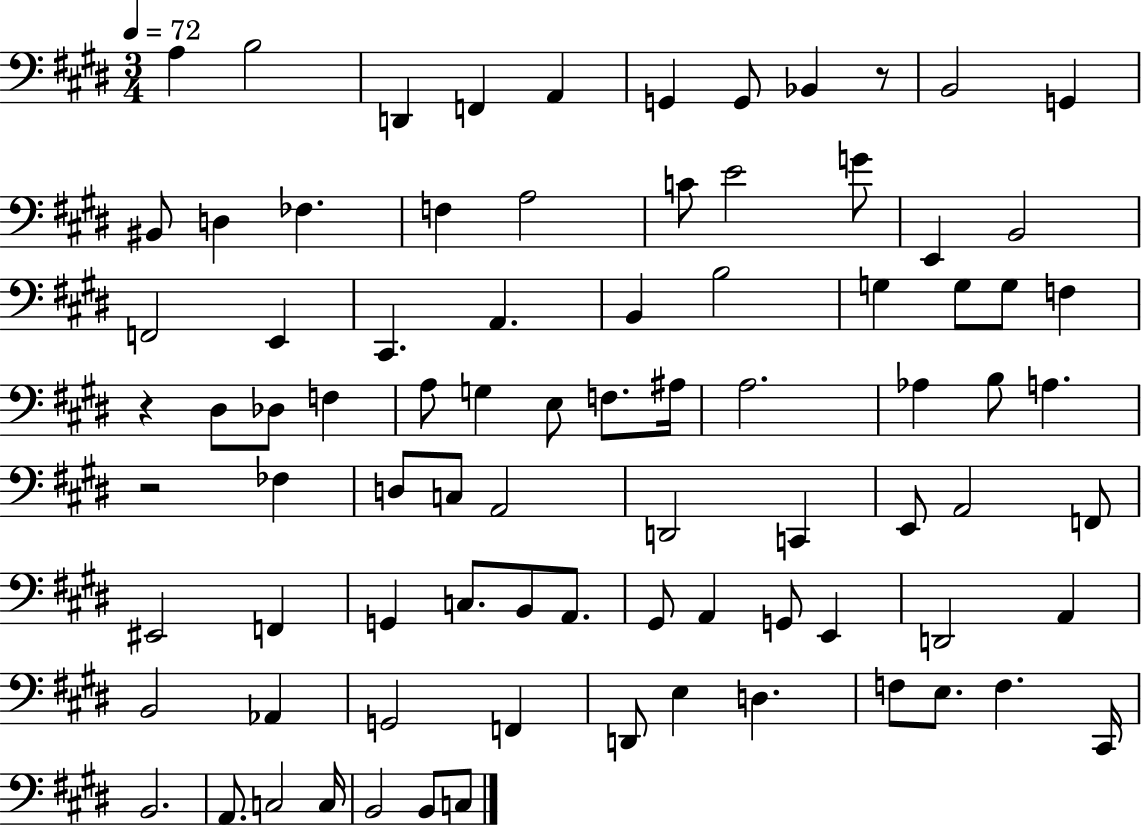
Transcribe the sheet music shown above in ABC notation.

X:1
T:
M:3/4
L:1/8
Q:1/4=72
K:E clef=bass
A,2 B,4 | =D,,2 =F,,2 A,,2 | =G,,2 =G,, _B,,2 z | B,,4 =G,,2 |
^B,, =D,2 _F,3 | =F,2 A,4 | =C E4 =G | E,,2 B,,4 |
=F,,4 E,,2 | C,,3 A,,3 | B,,2 B,4 | =G,2 =G, =G, =F,2 |
z2 D, _D, =F,2 | A, =G,2 E, =F,3/2 ^A,/2 | A,6 | _A,2 B, =A,3 |
z4 _F,2 | =D, =C, A,,4 | =D,,4 =C,,2 | E,, A,,4 =F,, |
^E,,4 =F,,2 | =G,,2 =C,3/2 B,, A,,3/2 | G,, A,,2 =G,, E,,2 | =D,,4 A,,2 |
B,,4 _A,,2 | =G,,4 =F,,2 | =D,, E,2 =D,3 | =F, E,3/2 =F,3 C,,/2 |
B,,6 | A,,3/2 =C,4 =C,/2 | B,,4 B,, =C, |]